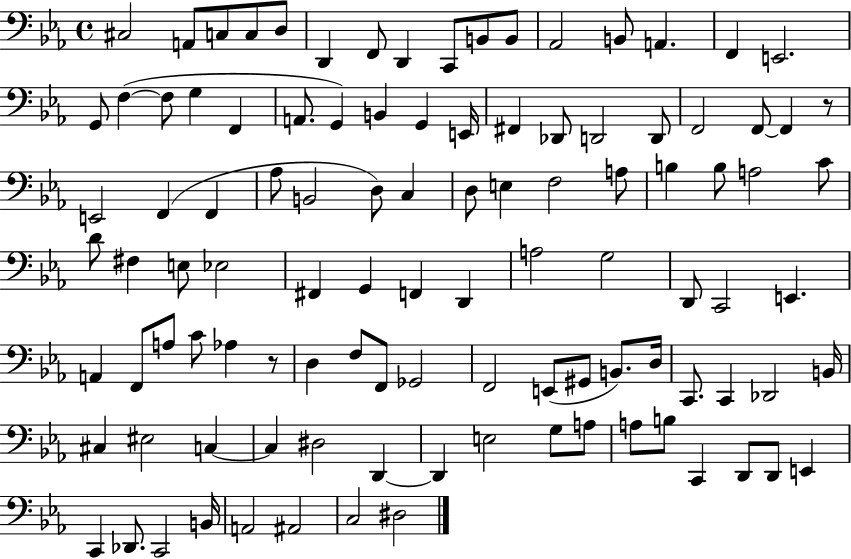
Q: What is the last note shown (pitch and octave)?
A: D#3